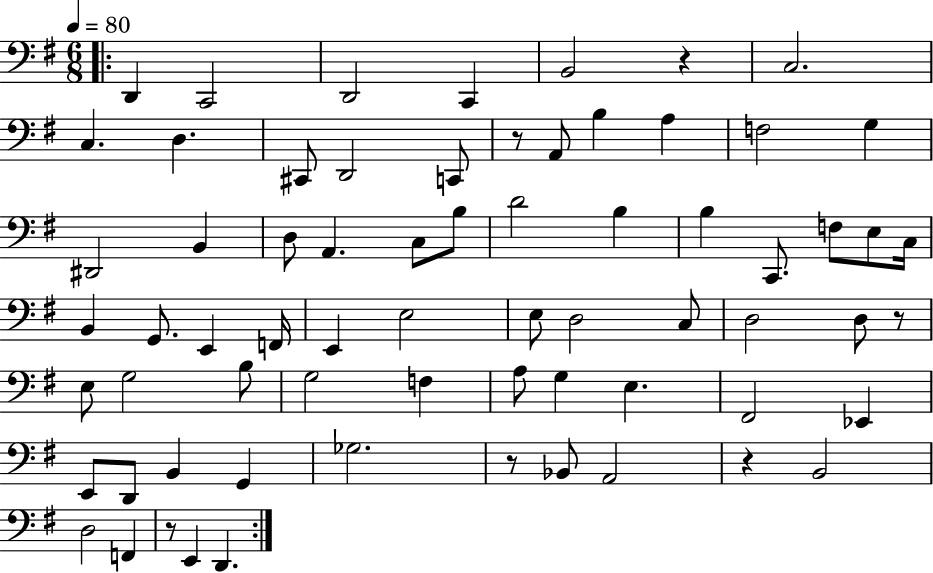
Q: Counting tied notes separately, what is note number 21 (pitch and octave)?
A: C3